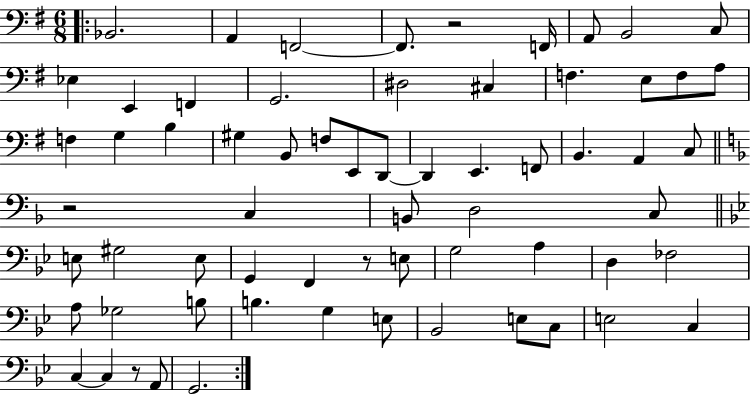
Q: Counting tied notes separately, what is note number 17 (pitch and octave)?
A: F3